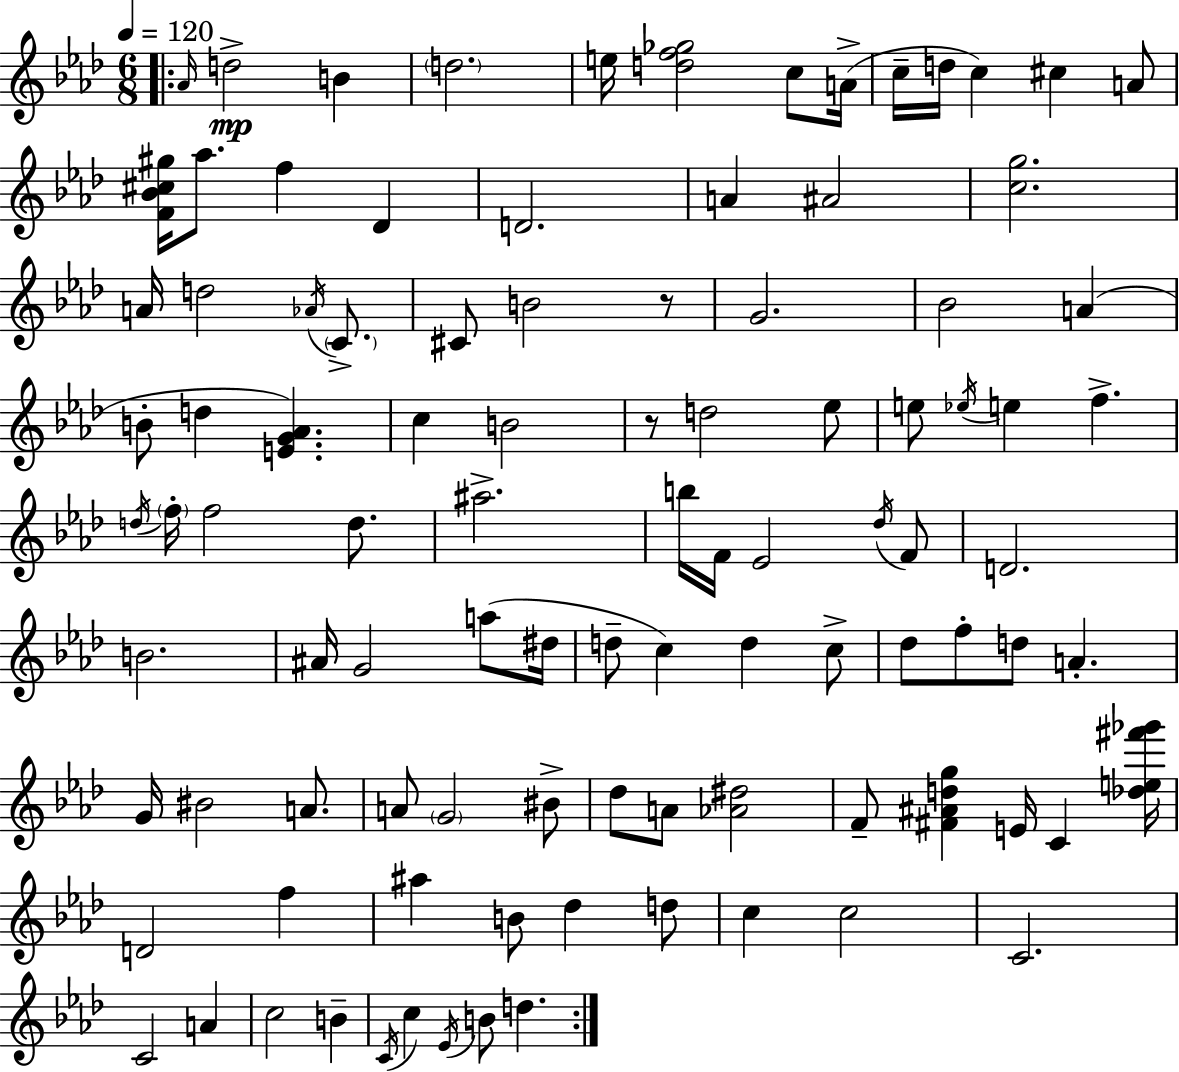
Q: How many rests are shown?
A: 2